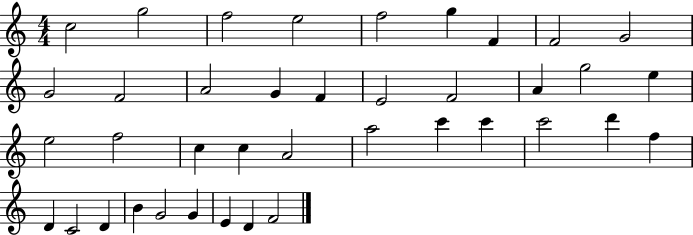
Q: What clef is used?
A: treble